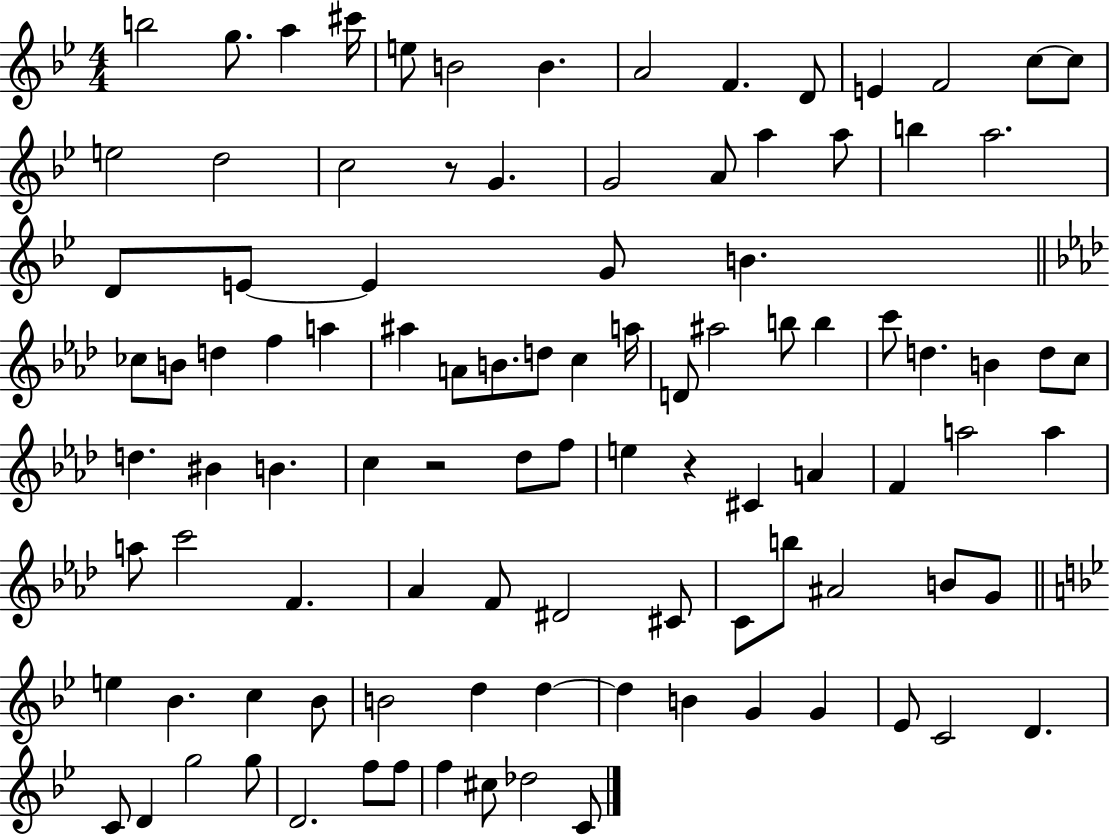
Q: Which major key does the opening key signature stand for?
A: Bb major